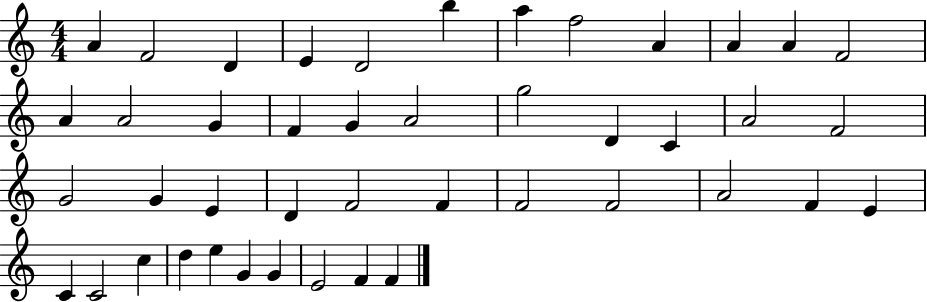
{
  \clef treble
  \numericTimeSignature
  \time 4/4
  \key c \major
  a'4 f'2 d'4 | e'4 d'2 b''4 | a''4 f''2 a'4 | a'4 a'4 f'2 | \break a'4 a'2 g'4 | f'4 g'4 a'2 | g''2 d'4 c'4 | a'2 f'2 | \break g'2 g'4 e'4 | d'4 f'2 f'4 | f'2 f'2 | a'2 f'4 e'4 | \break c'4 c'2 c''4 | d''4 e''4 g'4 g'4 | e'2 f'4 f'4 | \bar "|."
}